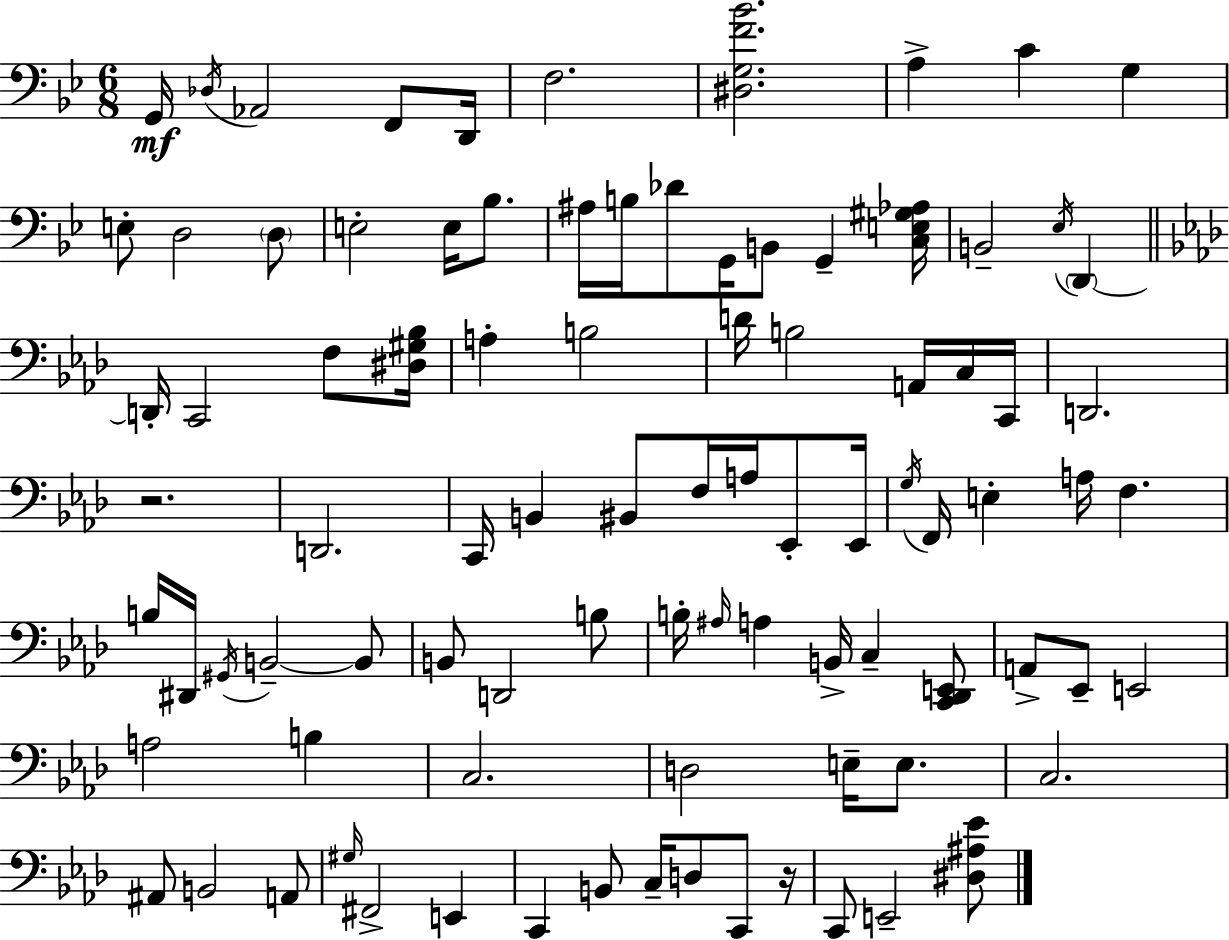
X:1
T:
M:6/8
L:1/8
K:Gm clef=bass
!mf!G,,/2 {/_D,/2} _A,,4 F,, =D,,/2 | F,6 | [^D,G,FB]6 | !accent!A,2 C2 G,2 |
.=E, D,4 D, | .=E,4 =E,/2 B,3/2 | ^A,/2 =B,/2 _D G,,/2 =B,, !tenuto!G,,2 [C,=E,^G,_A,]/2 | !tenuto!=B,,4 {/E,/2} D,,2- ||
K:Fm clef=bass
.=D,,/2 C,,4 F, [^D,^G,B,]/2 | .=A,2 =B,4 | =D/2 =B,4 =A,,/2 C,/2 C,,/2 | =D,,6 |
z6 | =D,,6 | C,,/2 =B,,2 ^B,, F,/2 =A,/2 .E,, E,,/2 | {/G,/2} F,,/2 .=E,2 =A,/2 F,3 |
=B,/2 ^D,,/2 {/^G,,/2} !tenuto!=B,,4- =B,, | =B,, =D,,4 =B, | .=B,/2 {^A,/2} =A,2 !accent!=B,,/2 !tenuto!C,2 [C,,D,,=E,,] | !accent!=A,, !tenuto!E,, =E,,4 |
=A,4 =B,2 | C,6 | =D,4 !tenuto!=E,/2 =E,3/2 | C,6 |
^A,, =B,,4 =A,, | {^G,/2} !accent!^F,,4 =E,,2 | C,,2 =B,, !tenuto!C,/2 =D, C,, z/2 | C,, !tenuto!=E,,4 [^D,^A,_E] |]